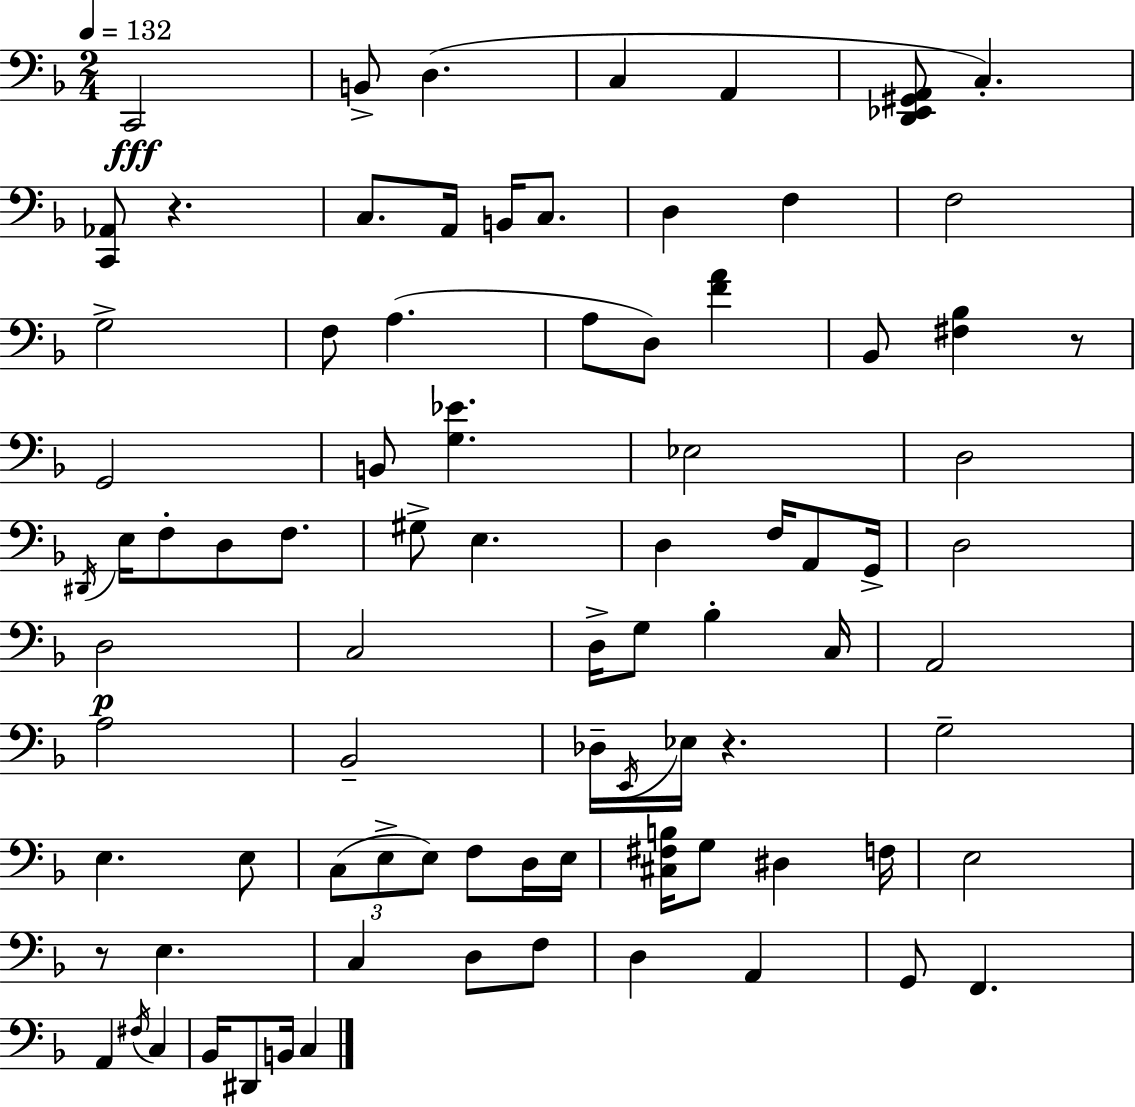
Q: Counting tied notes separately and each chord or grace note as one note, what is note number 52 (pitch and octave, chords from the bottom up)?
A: Eb3